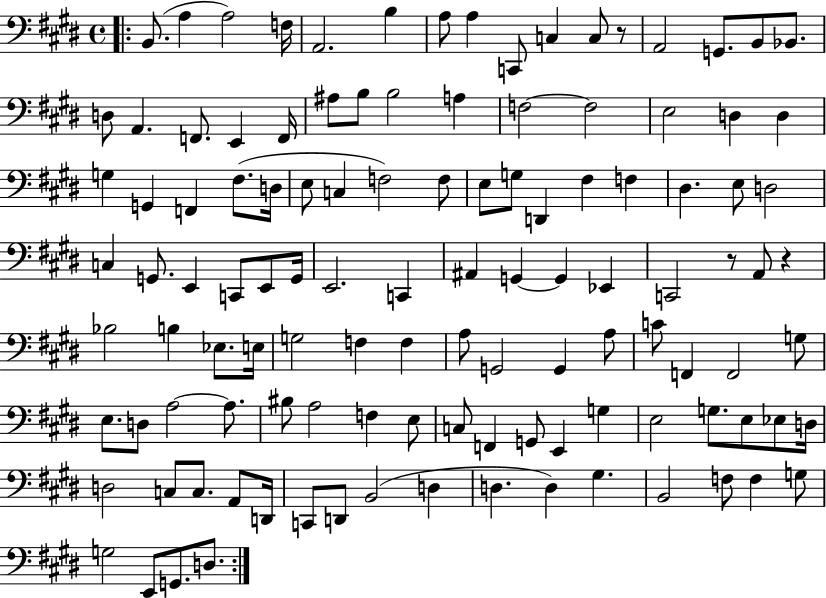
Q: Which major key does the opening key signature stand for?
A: E major